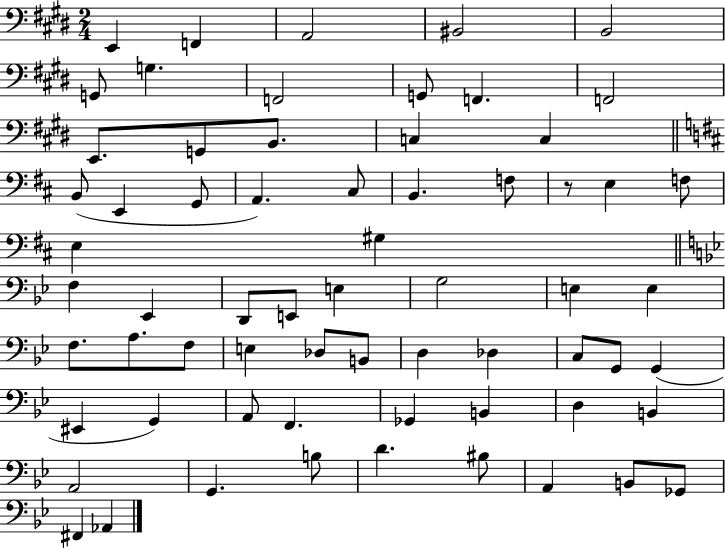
X:1
T:
M:2/4
L:1/8
K:E clef=bass
E,,2 =F,,2 | A,,4 | ^B,,4 | B,,4 |
=G,, =G,3 | =F,,4 | =G,, =F,,3 | =F,,4 |
E,,3/2 =G,, B,,3/2 | =C,2 =C,2 ||
K:D clef=bass
(B,, E,,2 G,, | A,,3) C, | B,,3 =F, | z E,2 =F, |
E,2 ^G,2 ||
K:Bb clef=bass
F,2 E,,2 | D,, =E,, =E,2 | G,4 | =E,2 =E,2 |
F,3/2 A,3/2 F, | =E,2 _D, =B,, | D,2 _D,2 | C, G,, (G,,2 |
^E,,2 G,,2) | A,, F,,3 | _G,,2 =B,,2 | D,2 =B,,2 |
A,,4 | G,,3 =B, | D3 ^B, | A,,2 =B,, _G,, |
^F,,2 _A,,2 |]